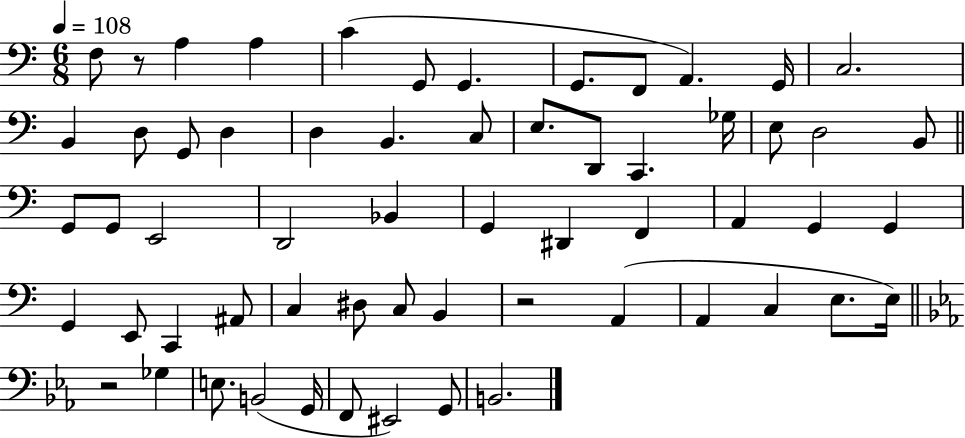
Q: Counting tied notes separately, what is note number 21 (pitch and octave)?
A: C2